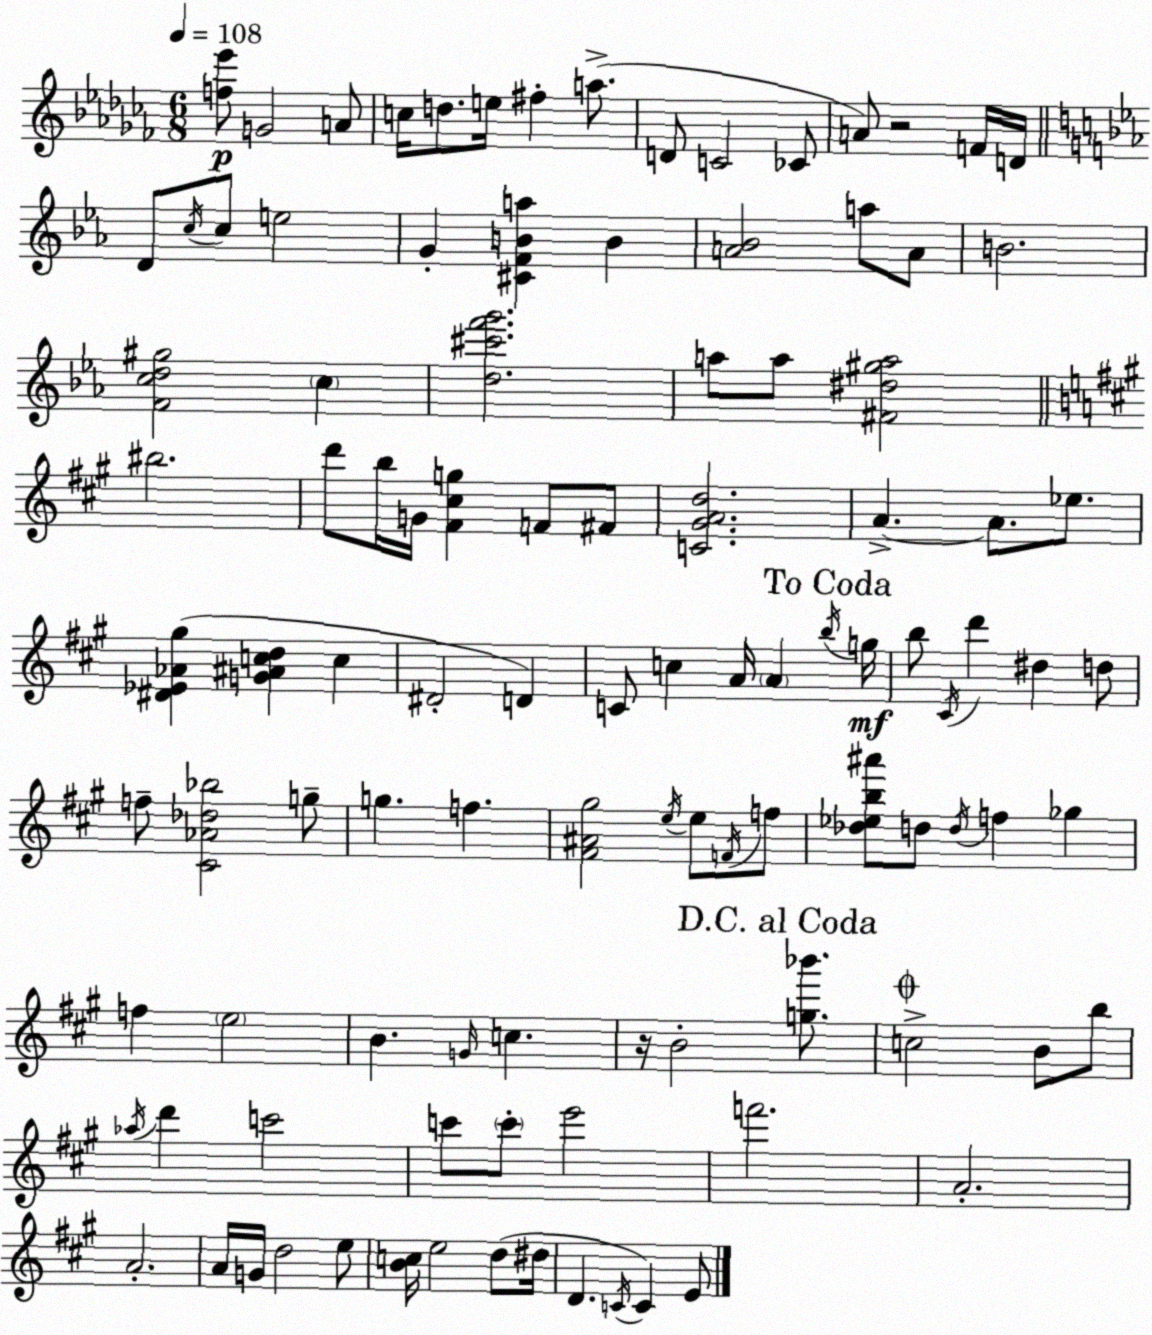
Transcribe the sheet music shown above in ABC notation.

X:1
T:
M:6/8
L:1/8
Q:1/4=108
K:Abm
!p![=fe'] =G4 =A | =c/2 =d3/2 =e/2 .^f2 (!accent!=a3/2 | =D =C4 _C | =A) z4 =F/2 =D/2 ||
K:Eb
D {/c/2} c =e4 | .G2 [^CF=B=a]2 =B2 | [=AB]4 =a =A | =B6 |
[Fcd^g]4 c2 | [d^c'f'g']6 | =a =a [^F^d^g=a]4 ||
K:A
^b6 | d' b/2 =G/2 [Fc=g]2 =F ^F | [=CGAd]6 | !accent!A3- A3/2 _e3/2 |
([^D_E_Ag]2 [=G^A=c=d]2 =c2 | .^D4 =D2) | =C =c2 A/2 A2 {/b/2} !mf!=g/2 "^To Coda"| b {/C/2} d'2 ^d2 =d |
!tenuto!=f [C_A_d_b]4 !tenuto!=g | =g3 =f3 | [F^Ag]4 {/e/2} e {/=F/2} =f | [_d_eb^a'] =d {/=d/2} =f2 _g2 |
=f2 e4 | B3 {=G/2} =c3 | z/2 .B4 [=g_b']3/2 "^D.C. al Coda"| !coda!!accent!=c4 B b |
{/_a/2} d'2 =c'4 | =c' .=c' e'4 | =f'6 | .A6 |
.A6 | A/2 =G/2 d4 e | [B=c]/2 e4 (d ^d/2 | D3 {/=C/2} =C2) E |]